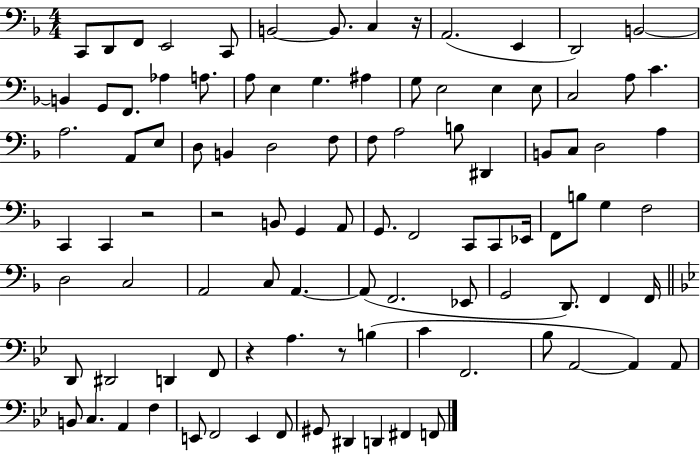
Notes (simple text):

C2/e D2/e F2/e E2/h C2/e B2/h B2/e. C3/q R/s A2/h. E2/q D2/h B2/h B2/q G2/e F2/e. Ab3/q A3/e. A3/e E3/q G3/q. A#3/q G3/e E3/h E3/q E3/e C3/h A3/e C4/q. A3/h. A2/e E3/e D3/e B2/q D3/h F3/e F3/e A3/h B3/e D#2/q B2/e C3/e D3/h A3/q C2/q C2/q R/h R/h B2/e G2/q A2/e G2/e. F2/h C2/e C2/e Eb2/s F2/e B3/e G3/q F3/h D3/h C3/h A2/h C3/e A2/q. A2/e F2/h. Eb2/e G2/h D2/e. F2/q F2/s D2/e D#2/h D2/q F2/e R/q A3/q. R/e B3/q C4/q F2/h. Bb3/e A2/h A2/q A2/e B2/e C3/q. A2/q F3/q E2/e F2/h E2/q F2/e G#2/e D#2/q D2/q F#2/q F2/e